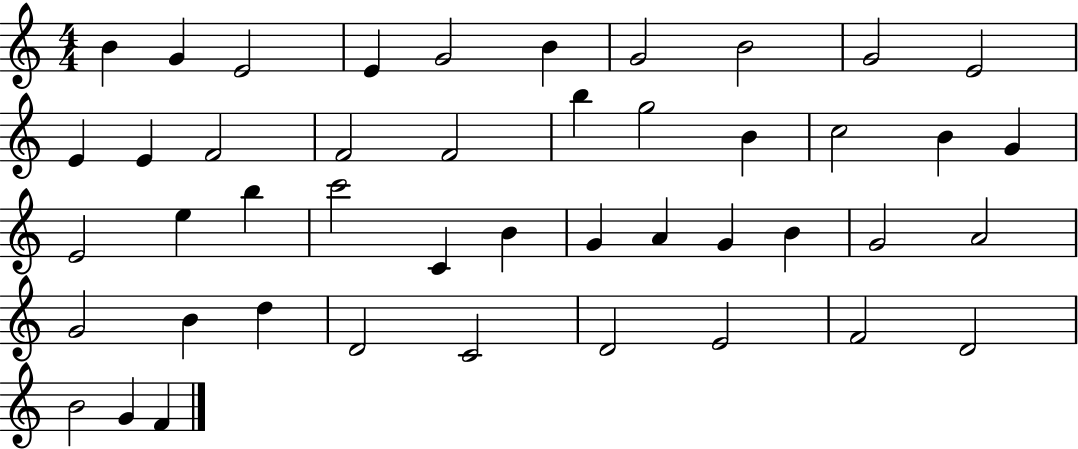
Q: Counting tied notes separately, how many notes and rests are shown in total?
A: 45